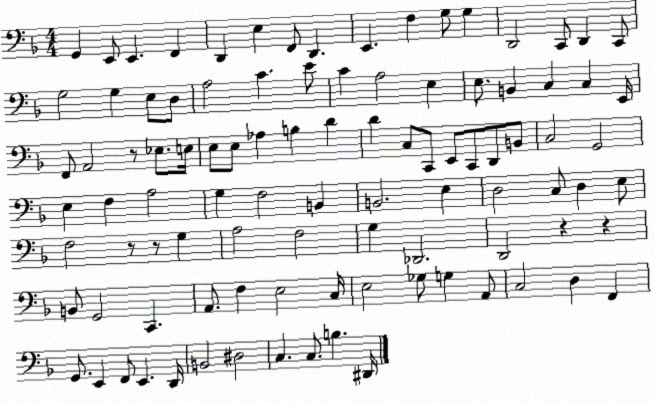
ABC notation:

X:1
T:
M:4/4
L:1/8
K:F clef=bass
G,,2 E,, E,,3 F,,2 | D,,2 E,2 F,, D,,3 | E,,3 F,2 G, G,2 | D,,4 C,, D,,2 C,, |
G,4 G,2 E, D, | A,4 C3 E | C2 A,4 E,2 | E,3/2 =B,,2 C,2 C,2 E,,/2 |
F,, A,,4 z _E,3/2 =E,/2 | E, E, _A,2 =B,2 D2 | D2 C, C,, E,, C,, D,, =B,, | C,4 G,,4 |
E,2 F,2 A,4 | G,2 F,4 =B,,2 | =B,,6 E,2 | D,4 C, D,2 E, |
F,4 z z G,2 | A,4 F,4 | G,2 _D,,6 | D,,4 z2 z2 |
=B,, G,,4 C,,3 | A,,3/2 F,2 E,4 C,/2 | E,4 _G, =G,2 A,, | C,4 D,2 F,,2 |
G,,3/2 E,,2 F,, E,,3 D,,/2 | =B,,4 ^D,4 | C,3 C,3/2 =B,3 ^D,,/2 |]